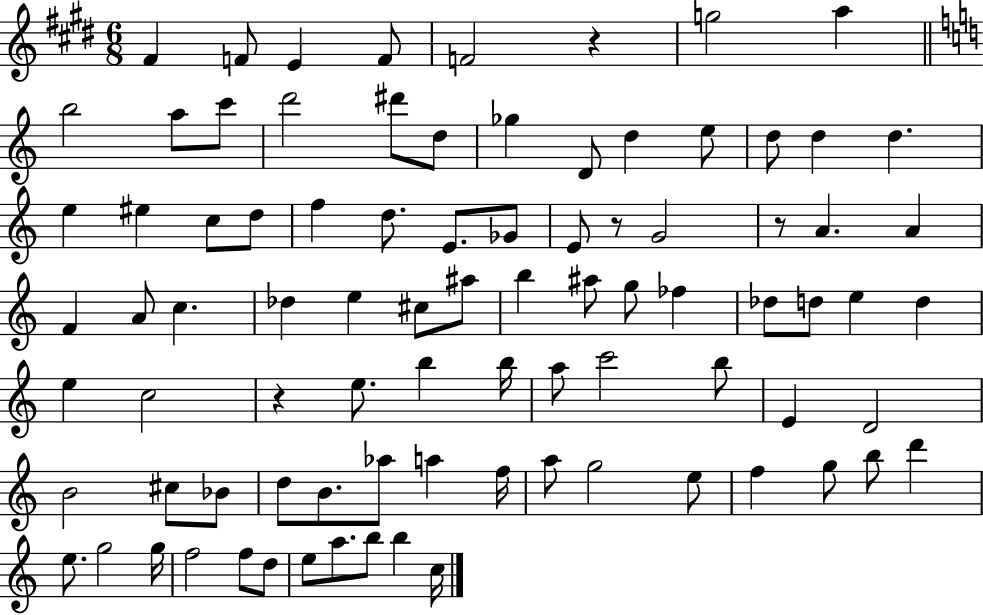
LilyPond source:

{
  \clef treble
  \numericTimeSignature
  \time 6/8
  \key e \major
  fis'4 f'8 e'4 f'8 | f'2 r4 | g''2 a''4 | \bar "||" \break \key c \major b''2 a''8 c'''8 | d'''2 dis'''8 d''8 | ges''4 d'8 d''4 e''8 | d''8 d''4 d''4. | \break e''4 eis''4 c''8 d''8 | f''4 d''8. e'8. ges'8 | e'8 r8 g'2 | r8 a'4. a'4 | \break f'4 a'8 c''4. | des''4 e''4 cis''8 ais''8 | b''4 ais''8 g''8 fes''4 | des''8 d''8 e''4 d''4 | \break e''4 c''2 | r4 e''8. b''4 b''16 | a''8 c'''2 b''8 | e'4 d'2 | \break b'2 cis''8 bes'8 | d''8 b'8. aes''8 a''4 f''16 | a''8 g''2 e''8 | f''4 g''8 b''8 d'''4 | \break e''8. g''2 g''16 | f''2 f''8 d''8 | e''8 a''8. b''8 b''4 c''16 | \bar "|."
}